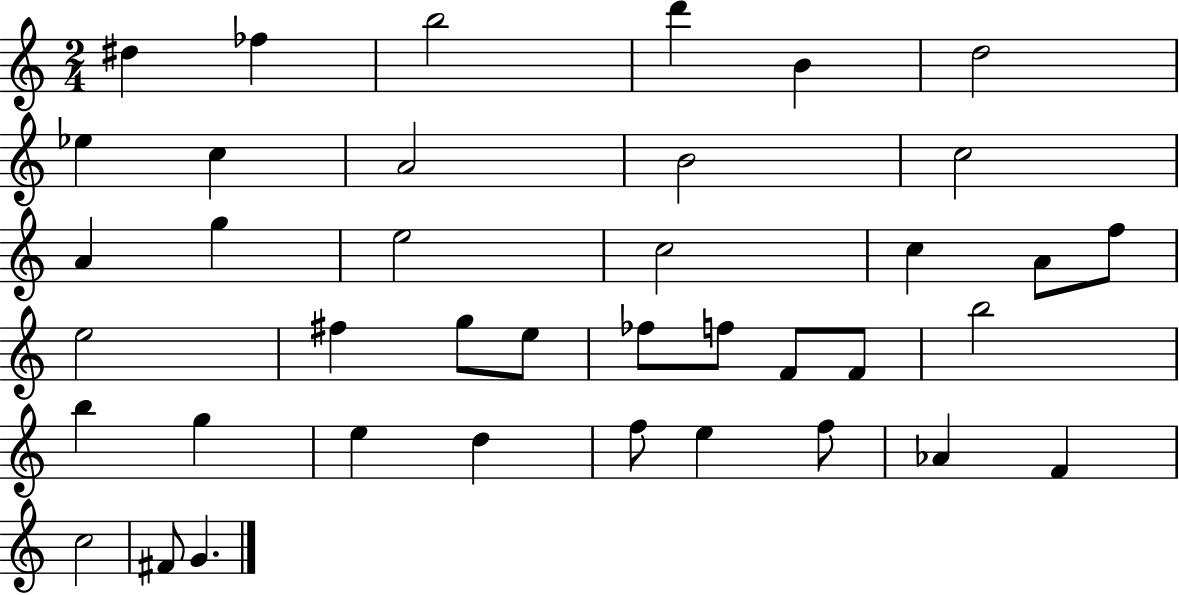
X:1
T:
M:2/4
L:1/8
K:C
^d2 _f2 | b4 | d'2 B2 | d4 |
_e2 c2 | A4 | B4 | c4 |
A2 g2 | e4 | c4 | c2 A f |
e4 | ^f2 g e | _f =f =F =F | b4 |
b2 g2 | e2 d2 | f e2 f | _A2 F2 |
c4 | ^F G3 |]